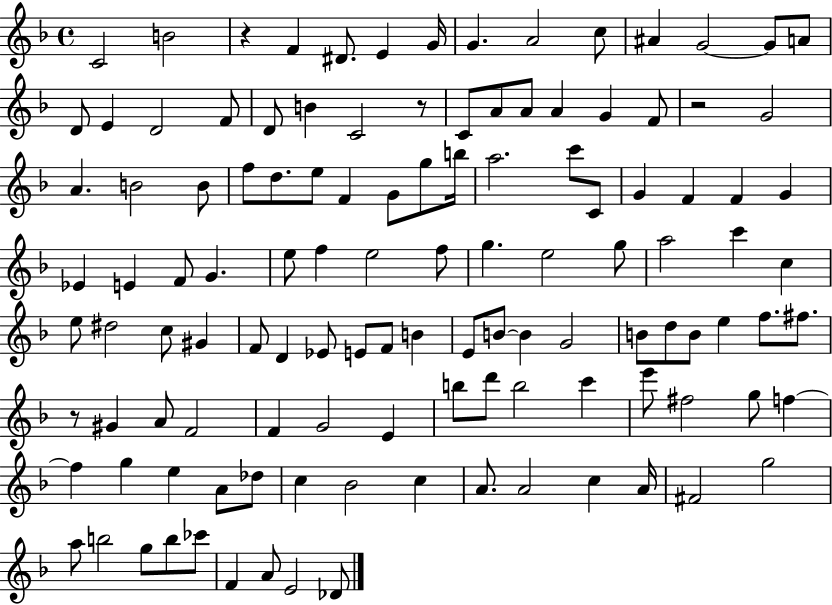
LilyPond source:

{
  \clef treble
  \time 4/4
  \defaultTimeSignature
  \key f \major
  c'2 b'2 | r4 f'4 dis'8. e'4 g'16 | g'4. a'2 c''8 | ais'4 g'2~ g'8 a'8 | \break d'8 e'4 d'2 f'8 | d'8 b'4 c'2 r8 | c'8 a'8 a'8 a'4 g'4 f'8 | r2 g'2 | \break a'4. b'2 b'8 | f''8 d''8. e''8 f'4 g'8 g''8 b''16 | a''2. c'''8 c'8 | g'4 f'4 f'4 g'4 | \break ees'4 e'4 f'8 g'4. | e''8 f''4 e''2 f''8 | g''4. e''2 g''8 | a''2 c'''4 c''4 | \break e''8 dis''2 c''8 gis'4 | f'8 d'4 ees'8 e'8 f'8 b'4 | e'8 b'8~ b'4 g'2 | b'8 d''8 b'8 e''4 f''8. fis''8. | \break r8 gis'4 a'8 f'2 | f'4 g'2 e'4 | b''8 d'''8 b''2 c'''4 | e'''8 fis''2 g''8 f''4~ | \break f''4 g''4 e''4 a'8 des''8 | c''4 bes'2 c''4 | a'8. a'2 c''4 a'16 | fis'2 g''2 | \break a''8 b''2 g''8 b''8 ces'''8 | f'4 a'8 e'2 des'8 | \bar "|."
}